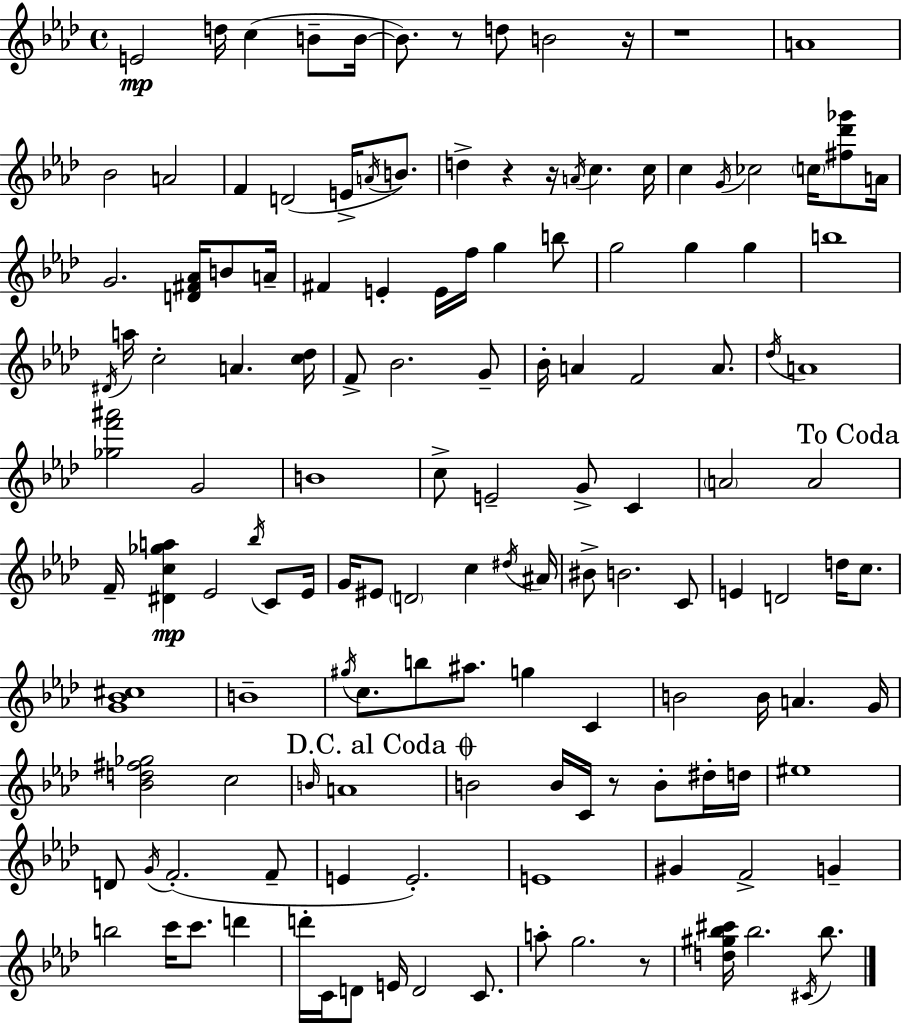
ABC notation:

X:1
T:
M:C
L:1/8
K:Fm
!mp!=E4 =d/2 (c2 !tenuto!=B =B/2- | =B3/2) z =d =B4 z/2 | z8 | =A8 |
B4 =A4 | F2 (=D4 !accent!=E/2 {/=A/2} =B3/2) | !accent!=d2 z2 z/2 {/=A/2} c3 c/2 | c2 {/G/2} _c4 =c/2 [^fd'_g'] =A/2 |
G6 [=D^FA]/2 =B !tenuto!=A/2 | ^F2 .=E2 =E/2 =f/2 g2 =b | g4 g2 g2 | =b8 |
{/^D/2} =a/2 .c4 =A3 [c_d]/2 | !accent!F B6 !tenuto!G | .B/2 =A2 F4 =A3/2 | {/d/2} =A8 |
[_gf'^a']4 =G4 | =B8 | !accent!c !tenuto!=E4 !accent!G C2 | =A4 =A4 "^To Coda"|
!tenuto!F/2 !mp![^Dc_g=a]2 E4 {/b/2} C E/2 | G/2 ^E =D4 c2 {/^d/2} ^A/2 | !accent!^B =B6 C | =E2 =D4 =d/2 c3/2 |
[GB^c]8 | !tenuto!=B8 | {/^g/2} c3/2 =b ^a3/2 =g2 C2 | =B4 =B/2 =A3 G/2 |
[B=d^f_g]4 c4 | {=B/2} =A8 "^D.C. al Coda"| !coda!=B4 =B/2 C/2 z .=B .^d/2 =d/2 | ^e8 |
=D {/G/2} (.F6 !tenuto!F | =E2 .=E6) | =E8 | ^G2 !accent!F4 !tenuto!=G2 |
=b4 c'/2 c'3/2 =d'2 | .=d'/2 C/2 =D =E/2 =D4 C3/2 | .=a g6 z | [=d^gb^c']/2 b6 {/^C/2} b3/2 |]